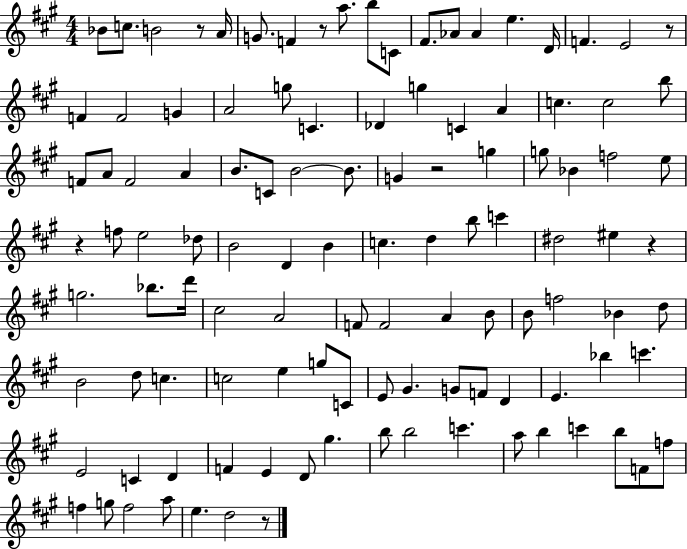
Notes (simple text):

Bb4/e C5/e. B4/h R/e A4/s G4/e. F4/q R/e A5/e. B5/e C4/e F#4/e. Ab4/e Ab4/q E5/q. D4/s F4/q. E4/h R/e F4/q F4/h G4/q A4/h G5/e C4/q. Db4/q G5/q C4/q A4/q C5/q. C5/h B5/e F4/e A4/e F4/h A4/q B4/e. C4/e B4/h B4/e. G4/q R/h G5/q G5/e Bb4/q F5/h E5/e R/q F5/e E5/h Db5/e B4/h D4/q B4/q C5/q. D5/q B5/e C6/q D#5/h E#5/q R/q G5/h. Bb5/e. D6/s C#5/h A4/h F4/e F4/h A4/q B4/e B4/e F5/h Bb4/q D5/e B4/h D5/e C5/q. C5/h E5/q G5/e C4/e E4/e G#4/q. G4/e F4/e D4/q E4/q. Bb5/q C6/q. E4/h C4/q D4/q F4/q E4/q D4/e G#5/q. B5/e B5/h C6/q. A5/e B5/q C6/q B5/e F4/e F5/e F5/q G5/e F5/h A5/e E5/q. D5/h R/e